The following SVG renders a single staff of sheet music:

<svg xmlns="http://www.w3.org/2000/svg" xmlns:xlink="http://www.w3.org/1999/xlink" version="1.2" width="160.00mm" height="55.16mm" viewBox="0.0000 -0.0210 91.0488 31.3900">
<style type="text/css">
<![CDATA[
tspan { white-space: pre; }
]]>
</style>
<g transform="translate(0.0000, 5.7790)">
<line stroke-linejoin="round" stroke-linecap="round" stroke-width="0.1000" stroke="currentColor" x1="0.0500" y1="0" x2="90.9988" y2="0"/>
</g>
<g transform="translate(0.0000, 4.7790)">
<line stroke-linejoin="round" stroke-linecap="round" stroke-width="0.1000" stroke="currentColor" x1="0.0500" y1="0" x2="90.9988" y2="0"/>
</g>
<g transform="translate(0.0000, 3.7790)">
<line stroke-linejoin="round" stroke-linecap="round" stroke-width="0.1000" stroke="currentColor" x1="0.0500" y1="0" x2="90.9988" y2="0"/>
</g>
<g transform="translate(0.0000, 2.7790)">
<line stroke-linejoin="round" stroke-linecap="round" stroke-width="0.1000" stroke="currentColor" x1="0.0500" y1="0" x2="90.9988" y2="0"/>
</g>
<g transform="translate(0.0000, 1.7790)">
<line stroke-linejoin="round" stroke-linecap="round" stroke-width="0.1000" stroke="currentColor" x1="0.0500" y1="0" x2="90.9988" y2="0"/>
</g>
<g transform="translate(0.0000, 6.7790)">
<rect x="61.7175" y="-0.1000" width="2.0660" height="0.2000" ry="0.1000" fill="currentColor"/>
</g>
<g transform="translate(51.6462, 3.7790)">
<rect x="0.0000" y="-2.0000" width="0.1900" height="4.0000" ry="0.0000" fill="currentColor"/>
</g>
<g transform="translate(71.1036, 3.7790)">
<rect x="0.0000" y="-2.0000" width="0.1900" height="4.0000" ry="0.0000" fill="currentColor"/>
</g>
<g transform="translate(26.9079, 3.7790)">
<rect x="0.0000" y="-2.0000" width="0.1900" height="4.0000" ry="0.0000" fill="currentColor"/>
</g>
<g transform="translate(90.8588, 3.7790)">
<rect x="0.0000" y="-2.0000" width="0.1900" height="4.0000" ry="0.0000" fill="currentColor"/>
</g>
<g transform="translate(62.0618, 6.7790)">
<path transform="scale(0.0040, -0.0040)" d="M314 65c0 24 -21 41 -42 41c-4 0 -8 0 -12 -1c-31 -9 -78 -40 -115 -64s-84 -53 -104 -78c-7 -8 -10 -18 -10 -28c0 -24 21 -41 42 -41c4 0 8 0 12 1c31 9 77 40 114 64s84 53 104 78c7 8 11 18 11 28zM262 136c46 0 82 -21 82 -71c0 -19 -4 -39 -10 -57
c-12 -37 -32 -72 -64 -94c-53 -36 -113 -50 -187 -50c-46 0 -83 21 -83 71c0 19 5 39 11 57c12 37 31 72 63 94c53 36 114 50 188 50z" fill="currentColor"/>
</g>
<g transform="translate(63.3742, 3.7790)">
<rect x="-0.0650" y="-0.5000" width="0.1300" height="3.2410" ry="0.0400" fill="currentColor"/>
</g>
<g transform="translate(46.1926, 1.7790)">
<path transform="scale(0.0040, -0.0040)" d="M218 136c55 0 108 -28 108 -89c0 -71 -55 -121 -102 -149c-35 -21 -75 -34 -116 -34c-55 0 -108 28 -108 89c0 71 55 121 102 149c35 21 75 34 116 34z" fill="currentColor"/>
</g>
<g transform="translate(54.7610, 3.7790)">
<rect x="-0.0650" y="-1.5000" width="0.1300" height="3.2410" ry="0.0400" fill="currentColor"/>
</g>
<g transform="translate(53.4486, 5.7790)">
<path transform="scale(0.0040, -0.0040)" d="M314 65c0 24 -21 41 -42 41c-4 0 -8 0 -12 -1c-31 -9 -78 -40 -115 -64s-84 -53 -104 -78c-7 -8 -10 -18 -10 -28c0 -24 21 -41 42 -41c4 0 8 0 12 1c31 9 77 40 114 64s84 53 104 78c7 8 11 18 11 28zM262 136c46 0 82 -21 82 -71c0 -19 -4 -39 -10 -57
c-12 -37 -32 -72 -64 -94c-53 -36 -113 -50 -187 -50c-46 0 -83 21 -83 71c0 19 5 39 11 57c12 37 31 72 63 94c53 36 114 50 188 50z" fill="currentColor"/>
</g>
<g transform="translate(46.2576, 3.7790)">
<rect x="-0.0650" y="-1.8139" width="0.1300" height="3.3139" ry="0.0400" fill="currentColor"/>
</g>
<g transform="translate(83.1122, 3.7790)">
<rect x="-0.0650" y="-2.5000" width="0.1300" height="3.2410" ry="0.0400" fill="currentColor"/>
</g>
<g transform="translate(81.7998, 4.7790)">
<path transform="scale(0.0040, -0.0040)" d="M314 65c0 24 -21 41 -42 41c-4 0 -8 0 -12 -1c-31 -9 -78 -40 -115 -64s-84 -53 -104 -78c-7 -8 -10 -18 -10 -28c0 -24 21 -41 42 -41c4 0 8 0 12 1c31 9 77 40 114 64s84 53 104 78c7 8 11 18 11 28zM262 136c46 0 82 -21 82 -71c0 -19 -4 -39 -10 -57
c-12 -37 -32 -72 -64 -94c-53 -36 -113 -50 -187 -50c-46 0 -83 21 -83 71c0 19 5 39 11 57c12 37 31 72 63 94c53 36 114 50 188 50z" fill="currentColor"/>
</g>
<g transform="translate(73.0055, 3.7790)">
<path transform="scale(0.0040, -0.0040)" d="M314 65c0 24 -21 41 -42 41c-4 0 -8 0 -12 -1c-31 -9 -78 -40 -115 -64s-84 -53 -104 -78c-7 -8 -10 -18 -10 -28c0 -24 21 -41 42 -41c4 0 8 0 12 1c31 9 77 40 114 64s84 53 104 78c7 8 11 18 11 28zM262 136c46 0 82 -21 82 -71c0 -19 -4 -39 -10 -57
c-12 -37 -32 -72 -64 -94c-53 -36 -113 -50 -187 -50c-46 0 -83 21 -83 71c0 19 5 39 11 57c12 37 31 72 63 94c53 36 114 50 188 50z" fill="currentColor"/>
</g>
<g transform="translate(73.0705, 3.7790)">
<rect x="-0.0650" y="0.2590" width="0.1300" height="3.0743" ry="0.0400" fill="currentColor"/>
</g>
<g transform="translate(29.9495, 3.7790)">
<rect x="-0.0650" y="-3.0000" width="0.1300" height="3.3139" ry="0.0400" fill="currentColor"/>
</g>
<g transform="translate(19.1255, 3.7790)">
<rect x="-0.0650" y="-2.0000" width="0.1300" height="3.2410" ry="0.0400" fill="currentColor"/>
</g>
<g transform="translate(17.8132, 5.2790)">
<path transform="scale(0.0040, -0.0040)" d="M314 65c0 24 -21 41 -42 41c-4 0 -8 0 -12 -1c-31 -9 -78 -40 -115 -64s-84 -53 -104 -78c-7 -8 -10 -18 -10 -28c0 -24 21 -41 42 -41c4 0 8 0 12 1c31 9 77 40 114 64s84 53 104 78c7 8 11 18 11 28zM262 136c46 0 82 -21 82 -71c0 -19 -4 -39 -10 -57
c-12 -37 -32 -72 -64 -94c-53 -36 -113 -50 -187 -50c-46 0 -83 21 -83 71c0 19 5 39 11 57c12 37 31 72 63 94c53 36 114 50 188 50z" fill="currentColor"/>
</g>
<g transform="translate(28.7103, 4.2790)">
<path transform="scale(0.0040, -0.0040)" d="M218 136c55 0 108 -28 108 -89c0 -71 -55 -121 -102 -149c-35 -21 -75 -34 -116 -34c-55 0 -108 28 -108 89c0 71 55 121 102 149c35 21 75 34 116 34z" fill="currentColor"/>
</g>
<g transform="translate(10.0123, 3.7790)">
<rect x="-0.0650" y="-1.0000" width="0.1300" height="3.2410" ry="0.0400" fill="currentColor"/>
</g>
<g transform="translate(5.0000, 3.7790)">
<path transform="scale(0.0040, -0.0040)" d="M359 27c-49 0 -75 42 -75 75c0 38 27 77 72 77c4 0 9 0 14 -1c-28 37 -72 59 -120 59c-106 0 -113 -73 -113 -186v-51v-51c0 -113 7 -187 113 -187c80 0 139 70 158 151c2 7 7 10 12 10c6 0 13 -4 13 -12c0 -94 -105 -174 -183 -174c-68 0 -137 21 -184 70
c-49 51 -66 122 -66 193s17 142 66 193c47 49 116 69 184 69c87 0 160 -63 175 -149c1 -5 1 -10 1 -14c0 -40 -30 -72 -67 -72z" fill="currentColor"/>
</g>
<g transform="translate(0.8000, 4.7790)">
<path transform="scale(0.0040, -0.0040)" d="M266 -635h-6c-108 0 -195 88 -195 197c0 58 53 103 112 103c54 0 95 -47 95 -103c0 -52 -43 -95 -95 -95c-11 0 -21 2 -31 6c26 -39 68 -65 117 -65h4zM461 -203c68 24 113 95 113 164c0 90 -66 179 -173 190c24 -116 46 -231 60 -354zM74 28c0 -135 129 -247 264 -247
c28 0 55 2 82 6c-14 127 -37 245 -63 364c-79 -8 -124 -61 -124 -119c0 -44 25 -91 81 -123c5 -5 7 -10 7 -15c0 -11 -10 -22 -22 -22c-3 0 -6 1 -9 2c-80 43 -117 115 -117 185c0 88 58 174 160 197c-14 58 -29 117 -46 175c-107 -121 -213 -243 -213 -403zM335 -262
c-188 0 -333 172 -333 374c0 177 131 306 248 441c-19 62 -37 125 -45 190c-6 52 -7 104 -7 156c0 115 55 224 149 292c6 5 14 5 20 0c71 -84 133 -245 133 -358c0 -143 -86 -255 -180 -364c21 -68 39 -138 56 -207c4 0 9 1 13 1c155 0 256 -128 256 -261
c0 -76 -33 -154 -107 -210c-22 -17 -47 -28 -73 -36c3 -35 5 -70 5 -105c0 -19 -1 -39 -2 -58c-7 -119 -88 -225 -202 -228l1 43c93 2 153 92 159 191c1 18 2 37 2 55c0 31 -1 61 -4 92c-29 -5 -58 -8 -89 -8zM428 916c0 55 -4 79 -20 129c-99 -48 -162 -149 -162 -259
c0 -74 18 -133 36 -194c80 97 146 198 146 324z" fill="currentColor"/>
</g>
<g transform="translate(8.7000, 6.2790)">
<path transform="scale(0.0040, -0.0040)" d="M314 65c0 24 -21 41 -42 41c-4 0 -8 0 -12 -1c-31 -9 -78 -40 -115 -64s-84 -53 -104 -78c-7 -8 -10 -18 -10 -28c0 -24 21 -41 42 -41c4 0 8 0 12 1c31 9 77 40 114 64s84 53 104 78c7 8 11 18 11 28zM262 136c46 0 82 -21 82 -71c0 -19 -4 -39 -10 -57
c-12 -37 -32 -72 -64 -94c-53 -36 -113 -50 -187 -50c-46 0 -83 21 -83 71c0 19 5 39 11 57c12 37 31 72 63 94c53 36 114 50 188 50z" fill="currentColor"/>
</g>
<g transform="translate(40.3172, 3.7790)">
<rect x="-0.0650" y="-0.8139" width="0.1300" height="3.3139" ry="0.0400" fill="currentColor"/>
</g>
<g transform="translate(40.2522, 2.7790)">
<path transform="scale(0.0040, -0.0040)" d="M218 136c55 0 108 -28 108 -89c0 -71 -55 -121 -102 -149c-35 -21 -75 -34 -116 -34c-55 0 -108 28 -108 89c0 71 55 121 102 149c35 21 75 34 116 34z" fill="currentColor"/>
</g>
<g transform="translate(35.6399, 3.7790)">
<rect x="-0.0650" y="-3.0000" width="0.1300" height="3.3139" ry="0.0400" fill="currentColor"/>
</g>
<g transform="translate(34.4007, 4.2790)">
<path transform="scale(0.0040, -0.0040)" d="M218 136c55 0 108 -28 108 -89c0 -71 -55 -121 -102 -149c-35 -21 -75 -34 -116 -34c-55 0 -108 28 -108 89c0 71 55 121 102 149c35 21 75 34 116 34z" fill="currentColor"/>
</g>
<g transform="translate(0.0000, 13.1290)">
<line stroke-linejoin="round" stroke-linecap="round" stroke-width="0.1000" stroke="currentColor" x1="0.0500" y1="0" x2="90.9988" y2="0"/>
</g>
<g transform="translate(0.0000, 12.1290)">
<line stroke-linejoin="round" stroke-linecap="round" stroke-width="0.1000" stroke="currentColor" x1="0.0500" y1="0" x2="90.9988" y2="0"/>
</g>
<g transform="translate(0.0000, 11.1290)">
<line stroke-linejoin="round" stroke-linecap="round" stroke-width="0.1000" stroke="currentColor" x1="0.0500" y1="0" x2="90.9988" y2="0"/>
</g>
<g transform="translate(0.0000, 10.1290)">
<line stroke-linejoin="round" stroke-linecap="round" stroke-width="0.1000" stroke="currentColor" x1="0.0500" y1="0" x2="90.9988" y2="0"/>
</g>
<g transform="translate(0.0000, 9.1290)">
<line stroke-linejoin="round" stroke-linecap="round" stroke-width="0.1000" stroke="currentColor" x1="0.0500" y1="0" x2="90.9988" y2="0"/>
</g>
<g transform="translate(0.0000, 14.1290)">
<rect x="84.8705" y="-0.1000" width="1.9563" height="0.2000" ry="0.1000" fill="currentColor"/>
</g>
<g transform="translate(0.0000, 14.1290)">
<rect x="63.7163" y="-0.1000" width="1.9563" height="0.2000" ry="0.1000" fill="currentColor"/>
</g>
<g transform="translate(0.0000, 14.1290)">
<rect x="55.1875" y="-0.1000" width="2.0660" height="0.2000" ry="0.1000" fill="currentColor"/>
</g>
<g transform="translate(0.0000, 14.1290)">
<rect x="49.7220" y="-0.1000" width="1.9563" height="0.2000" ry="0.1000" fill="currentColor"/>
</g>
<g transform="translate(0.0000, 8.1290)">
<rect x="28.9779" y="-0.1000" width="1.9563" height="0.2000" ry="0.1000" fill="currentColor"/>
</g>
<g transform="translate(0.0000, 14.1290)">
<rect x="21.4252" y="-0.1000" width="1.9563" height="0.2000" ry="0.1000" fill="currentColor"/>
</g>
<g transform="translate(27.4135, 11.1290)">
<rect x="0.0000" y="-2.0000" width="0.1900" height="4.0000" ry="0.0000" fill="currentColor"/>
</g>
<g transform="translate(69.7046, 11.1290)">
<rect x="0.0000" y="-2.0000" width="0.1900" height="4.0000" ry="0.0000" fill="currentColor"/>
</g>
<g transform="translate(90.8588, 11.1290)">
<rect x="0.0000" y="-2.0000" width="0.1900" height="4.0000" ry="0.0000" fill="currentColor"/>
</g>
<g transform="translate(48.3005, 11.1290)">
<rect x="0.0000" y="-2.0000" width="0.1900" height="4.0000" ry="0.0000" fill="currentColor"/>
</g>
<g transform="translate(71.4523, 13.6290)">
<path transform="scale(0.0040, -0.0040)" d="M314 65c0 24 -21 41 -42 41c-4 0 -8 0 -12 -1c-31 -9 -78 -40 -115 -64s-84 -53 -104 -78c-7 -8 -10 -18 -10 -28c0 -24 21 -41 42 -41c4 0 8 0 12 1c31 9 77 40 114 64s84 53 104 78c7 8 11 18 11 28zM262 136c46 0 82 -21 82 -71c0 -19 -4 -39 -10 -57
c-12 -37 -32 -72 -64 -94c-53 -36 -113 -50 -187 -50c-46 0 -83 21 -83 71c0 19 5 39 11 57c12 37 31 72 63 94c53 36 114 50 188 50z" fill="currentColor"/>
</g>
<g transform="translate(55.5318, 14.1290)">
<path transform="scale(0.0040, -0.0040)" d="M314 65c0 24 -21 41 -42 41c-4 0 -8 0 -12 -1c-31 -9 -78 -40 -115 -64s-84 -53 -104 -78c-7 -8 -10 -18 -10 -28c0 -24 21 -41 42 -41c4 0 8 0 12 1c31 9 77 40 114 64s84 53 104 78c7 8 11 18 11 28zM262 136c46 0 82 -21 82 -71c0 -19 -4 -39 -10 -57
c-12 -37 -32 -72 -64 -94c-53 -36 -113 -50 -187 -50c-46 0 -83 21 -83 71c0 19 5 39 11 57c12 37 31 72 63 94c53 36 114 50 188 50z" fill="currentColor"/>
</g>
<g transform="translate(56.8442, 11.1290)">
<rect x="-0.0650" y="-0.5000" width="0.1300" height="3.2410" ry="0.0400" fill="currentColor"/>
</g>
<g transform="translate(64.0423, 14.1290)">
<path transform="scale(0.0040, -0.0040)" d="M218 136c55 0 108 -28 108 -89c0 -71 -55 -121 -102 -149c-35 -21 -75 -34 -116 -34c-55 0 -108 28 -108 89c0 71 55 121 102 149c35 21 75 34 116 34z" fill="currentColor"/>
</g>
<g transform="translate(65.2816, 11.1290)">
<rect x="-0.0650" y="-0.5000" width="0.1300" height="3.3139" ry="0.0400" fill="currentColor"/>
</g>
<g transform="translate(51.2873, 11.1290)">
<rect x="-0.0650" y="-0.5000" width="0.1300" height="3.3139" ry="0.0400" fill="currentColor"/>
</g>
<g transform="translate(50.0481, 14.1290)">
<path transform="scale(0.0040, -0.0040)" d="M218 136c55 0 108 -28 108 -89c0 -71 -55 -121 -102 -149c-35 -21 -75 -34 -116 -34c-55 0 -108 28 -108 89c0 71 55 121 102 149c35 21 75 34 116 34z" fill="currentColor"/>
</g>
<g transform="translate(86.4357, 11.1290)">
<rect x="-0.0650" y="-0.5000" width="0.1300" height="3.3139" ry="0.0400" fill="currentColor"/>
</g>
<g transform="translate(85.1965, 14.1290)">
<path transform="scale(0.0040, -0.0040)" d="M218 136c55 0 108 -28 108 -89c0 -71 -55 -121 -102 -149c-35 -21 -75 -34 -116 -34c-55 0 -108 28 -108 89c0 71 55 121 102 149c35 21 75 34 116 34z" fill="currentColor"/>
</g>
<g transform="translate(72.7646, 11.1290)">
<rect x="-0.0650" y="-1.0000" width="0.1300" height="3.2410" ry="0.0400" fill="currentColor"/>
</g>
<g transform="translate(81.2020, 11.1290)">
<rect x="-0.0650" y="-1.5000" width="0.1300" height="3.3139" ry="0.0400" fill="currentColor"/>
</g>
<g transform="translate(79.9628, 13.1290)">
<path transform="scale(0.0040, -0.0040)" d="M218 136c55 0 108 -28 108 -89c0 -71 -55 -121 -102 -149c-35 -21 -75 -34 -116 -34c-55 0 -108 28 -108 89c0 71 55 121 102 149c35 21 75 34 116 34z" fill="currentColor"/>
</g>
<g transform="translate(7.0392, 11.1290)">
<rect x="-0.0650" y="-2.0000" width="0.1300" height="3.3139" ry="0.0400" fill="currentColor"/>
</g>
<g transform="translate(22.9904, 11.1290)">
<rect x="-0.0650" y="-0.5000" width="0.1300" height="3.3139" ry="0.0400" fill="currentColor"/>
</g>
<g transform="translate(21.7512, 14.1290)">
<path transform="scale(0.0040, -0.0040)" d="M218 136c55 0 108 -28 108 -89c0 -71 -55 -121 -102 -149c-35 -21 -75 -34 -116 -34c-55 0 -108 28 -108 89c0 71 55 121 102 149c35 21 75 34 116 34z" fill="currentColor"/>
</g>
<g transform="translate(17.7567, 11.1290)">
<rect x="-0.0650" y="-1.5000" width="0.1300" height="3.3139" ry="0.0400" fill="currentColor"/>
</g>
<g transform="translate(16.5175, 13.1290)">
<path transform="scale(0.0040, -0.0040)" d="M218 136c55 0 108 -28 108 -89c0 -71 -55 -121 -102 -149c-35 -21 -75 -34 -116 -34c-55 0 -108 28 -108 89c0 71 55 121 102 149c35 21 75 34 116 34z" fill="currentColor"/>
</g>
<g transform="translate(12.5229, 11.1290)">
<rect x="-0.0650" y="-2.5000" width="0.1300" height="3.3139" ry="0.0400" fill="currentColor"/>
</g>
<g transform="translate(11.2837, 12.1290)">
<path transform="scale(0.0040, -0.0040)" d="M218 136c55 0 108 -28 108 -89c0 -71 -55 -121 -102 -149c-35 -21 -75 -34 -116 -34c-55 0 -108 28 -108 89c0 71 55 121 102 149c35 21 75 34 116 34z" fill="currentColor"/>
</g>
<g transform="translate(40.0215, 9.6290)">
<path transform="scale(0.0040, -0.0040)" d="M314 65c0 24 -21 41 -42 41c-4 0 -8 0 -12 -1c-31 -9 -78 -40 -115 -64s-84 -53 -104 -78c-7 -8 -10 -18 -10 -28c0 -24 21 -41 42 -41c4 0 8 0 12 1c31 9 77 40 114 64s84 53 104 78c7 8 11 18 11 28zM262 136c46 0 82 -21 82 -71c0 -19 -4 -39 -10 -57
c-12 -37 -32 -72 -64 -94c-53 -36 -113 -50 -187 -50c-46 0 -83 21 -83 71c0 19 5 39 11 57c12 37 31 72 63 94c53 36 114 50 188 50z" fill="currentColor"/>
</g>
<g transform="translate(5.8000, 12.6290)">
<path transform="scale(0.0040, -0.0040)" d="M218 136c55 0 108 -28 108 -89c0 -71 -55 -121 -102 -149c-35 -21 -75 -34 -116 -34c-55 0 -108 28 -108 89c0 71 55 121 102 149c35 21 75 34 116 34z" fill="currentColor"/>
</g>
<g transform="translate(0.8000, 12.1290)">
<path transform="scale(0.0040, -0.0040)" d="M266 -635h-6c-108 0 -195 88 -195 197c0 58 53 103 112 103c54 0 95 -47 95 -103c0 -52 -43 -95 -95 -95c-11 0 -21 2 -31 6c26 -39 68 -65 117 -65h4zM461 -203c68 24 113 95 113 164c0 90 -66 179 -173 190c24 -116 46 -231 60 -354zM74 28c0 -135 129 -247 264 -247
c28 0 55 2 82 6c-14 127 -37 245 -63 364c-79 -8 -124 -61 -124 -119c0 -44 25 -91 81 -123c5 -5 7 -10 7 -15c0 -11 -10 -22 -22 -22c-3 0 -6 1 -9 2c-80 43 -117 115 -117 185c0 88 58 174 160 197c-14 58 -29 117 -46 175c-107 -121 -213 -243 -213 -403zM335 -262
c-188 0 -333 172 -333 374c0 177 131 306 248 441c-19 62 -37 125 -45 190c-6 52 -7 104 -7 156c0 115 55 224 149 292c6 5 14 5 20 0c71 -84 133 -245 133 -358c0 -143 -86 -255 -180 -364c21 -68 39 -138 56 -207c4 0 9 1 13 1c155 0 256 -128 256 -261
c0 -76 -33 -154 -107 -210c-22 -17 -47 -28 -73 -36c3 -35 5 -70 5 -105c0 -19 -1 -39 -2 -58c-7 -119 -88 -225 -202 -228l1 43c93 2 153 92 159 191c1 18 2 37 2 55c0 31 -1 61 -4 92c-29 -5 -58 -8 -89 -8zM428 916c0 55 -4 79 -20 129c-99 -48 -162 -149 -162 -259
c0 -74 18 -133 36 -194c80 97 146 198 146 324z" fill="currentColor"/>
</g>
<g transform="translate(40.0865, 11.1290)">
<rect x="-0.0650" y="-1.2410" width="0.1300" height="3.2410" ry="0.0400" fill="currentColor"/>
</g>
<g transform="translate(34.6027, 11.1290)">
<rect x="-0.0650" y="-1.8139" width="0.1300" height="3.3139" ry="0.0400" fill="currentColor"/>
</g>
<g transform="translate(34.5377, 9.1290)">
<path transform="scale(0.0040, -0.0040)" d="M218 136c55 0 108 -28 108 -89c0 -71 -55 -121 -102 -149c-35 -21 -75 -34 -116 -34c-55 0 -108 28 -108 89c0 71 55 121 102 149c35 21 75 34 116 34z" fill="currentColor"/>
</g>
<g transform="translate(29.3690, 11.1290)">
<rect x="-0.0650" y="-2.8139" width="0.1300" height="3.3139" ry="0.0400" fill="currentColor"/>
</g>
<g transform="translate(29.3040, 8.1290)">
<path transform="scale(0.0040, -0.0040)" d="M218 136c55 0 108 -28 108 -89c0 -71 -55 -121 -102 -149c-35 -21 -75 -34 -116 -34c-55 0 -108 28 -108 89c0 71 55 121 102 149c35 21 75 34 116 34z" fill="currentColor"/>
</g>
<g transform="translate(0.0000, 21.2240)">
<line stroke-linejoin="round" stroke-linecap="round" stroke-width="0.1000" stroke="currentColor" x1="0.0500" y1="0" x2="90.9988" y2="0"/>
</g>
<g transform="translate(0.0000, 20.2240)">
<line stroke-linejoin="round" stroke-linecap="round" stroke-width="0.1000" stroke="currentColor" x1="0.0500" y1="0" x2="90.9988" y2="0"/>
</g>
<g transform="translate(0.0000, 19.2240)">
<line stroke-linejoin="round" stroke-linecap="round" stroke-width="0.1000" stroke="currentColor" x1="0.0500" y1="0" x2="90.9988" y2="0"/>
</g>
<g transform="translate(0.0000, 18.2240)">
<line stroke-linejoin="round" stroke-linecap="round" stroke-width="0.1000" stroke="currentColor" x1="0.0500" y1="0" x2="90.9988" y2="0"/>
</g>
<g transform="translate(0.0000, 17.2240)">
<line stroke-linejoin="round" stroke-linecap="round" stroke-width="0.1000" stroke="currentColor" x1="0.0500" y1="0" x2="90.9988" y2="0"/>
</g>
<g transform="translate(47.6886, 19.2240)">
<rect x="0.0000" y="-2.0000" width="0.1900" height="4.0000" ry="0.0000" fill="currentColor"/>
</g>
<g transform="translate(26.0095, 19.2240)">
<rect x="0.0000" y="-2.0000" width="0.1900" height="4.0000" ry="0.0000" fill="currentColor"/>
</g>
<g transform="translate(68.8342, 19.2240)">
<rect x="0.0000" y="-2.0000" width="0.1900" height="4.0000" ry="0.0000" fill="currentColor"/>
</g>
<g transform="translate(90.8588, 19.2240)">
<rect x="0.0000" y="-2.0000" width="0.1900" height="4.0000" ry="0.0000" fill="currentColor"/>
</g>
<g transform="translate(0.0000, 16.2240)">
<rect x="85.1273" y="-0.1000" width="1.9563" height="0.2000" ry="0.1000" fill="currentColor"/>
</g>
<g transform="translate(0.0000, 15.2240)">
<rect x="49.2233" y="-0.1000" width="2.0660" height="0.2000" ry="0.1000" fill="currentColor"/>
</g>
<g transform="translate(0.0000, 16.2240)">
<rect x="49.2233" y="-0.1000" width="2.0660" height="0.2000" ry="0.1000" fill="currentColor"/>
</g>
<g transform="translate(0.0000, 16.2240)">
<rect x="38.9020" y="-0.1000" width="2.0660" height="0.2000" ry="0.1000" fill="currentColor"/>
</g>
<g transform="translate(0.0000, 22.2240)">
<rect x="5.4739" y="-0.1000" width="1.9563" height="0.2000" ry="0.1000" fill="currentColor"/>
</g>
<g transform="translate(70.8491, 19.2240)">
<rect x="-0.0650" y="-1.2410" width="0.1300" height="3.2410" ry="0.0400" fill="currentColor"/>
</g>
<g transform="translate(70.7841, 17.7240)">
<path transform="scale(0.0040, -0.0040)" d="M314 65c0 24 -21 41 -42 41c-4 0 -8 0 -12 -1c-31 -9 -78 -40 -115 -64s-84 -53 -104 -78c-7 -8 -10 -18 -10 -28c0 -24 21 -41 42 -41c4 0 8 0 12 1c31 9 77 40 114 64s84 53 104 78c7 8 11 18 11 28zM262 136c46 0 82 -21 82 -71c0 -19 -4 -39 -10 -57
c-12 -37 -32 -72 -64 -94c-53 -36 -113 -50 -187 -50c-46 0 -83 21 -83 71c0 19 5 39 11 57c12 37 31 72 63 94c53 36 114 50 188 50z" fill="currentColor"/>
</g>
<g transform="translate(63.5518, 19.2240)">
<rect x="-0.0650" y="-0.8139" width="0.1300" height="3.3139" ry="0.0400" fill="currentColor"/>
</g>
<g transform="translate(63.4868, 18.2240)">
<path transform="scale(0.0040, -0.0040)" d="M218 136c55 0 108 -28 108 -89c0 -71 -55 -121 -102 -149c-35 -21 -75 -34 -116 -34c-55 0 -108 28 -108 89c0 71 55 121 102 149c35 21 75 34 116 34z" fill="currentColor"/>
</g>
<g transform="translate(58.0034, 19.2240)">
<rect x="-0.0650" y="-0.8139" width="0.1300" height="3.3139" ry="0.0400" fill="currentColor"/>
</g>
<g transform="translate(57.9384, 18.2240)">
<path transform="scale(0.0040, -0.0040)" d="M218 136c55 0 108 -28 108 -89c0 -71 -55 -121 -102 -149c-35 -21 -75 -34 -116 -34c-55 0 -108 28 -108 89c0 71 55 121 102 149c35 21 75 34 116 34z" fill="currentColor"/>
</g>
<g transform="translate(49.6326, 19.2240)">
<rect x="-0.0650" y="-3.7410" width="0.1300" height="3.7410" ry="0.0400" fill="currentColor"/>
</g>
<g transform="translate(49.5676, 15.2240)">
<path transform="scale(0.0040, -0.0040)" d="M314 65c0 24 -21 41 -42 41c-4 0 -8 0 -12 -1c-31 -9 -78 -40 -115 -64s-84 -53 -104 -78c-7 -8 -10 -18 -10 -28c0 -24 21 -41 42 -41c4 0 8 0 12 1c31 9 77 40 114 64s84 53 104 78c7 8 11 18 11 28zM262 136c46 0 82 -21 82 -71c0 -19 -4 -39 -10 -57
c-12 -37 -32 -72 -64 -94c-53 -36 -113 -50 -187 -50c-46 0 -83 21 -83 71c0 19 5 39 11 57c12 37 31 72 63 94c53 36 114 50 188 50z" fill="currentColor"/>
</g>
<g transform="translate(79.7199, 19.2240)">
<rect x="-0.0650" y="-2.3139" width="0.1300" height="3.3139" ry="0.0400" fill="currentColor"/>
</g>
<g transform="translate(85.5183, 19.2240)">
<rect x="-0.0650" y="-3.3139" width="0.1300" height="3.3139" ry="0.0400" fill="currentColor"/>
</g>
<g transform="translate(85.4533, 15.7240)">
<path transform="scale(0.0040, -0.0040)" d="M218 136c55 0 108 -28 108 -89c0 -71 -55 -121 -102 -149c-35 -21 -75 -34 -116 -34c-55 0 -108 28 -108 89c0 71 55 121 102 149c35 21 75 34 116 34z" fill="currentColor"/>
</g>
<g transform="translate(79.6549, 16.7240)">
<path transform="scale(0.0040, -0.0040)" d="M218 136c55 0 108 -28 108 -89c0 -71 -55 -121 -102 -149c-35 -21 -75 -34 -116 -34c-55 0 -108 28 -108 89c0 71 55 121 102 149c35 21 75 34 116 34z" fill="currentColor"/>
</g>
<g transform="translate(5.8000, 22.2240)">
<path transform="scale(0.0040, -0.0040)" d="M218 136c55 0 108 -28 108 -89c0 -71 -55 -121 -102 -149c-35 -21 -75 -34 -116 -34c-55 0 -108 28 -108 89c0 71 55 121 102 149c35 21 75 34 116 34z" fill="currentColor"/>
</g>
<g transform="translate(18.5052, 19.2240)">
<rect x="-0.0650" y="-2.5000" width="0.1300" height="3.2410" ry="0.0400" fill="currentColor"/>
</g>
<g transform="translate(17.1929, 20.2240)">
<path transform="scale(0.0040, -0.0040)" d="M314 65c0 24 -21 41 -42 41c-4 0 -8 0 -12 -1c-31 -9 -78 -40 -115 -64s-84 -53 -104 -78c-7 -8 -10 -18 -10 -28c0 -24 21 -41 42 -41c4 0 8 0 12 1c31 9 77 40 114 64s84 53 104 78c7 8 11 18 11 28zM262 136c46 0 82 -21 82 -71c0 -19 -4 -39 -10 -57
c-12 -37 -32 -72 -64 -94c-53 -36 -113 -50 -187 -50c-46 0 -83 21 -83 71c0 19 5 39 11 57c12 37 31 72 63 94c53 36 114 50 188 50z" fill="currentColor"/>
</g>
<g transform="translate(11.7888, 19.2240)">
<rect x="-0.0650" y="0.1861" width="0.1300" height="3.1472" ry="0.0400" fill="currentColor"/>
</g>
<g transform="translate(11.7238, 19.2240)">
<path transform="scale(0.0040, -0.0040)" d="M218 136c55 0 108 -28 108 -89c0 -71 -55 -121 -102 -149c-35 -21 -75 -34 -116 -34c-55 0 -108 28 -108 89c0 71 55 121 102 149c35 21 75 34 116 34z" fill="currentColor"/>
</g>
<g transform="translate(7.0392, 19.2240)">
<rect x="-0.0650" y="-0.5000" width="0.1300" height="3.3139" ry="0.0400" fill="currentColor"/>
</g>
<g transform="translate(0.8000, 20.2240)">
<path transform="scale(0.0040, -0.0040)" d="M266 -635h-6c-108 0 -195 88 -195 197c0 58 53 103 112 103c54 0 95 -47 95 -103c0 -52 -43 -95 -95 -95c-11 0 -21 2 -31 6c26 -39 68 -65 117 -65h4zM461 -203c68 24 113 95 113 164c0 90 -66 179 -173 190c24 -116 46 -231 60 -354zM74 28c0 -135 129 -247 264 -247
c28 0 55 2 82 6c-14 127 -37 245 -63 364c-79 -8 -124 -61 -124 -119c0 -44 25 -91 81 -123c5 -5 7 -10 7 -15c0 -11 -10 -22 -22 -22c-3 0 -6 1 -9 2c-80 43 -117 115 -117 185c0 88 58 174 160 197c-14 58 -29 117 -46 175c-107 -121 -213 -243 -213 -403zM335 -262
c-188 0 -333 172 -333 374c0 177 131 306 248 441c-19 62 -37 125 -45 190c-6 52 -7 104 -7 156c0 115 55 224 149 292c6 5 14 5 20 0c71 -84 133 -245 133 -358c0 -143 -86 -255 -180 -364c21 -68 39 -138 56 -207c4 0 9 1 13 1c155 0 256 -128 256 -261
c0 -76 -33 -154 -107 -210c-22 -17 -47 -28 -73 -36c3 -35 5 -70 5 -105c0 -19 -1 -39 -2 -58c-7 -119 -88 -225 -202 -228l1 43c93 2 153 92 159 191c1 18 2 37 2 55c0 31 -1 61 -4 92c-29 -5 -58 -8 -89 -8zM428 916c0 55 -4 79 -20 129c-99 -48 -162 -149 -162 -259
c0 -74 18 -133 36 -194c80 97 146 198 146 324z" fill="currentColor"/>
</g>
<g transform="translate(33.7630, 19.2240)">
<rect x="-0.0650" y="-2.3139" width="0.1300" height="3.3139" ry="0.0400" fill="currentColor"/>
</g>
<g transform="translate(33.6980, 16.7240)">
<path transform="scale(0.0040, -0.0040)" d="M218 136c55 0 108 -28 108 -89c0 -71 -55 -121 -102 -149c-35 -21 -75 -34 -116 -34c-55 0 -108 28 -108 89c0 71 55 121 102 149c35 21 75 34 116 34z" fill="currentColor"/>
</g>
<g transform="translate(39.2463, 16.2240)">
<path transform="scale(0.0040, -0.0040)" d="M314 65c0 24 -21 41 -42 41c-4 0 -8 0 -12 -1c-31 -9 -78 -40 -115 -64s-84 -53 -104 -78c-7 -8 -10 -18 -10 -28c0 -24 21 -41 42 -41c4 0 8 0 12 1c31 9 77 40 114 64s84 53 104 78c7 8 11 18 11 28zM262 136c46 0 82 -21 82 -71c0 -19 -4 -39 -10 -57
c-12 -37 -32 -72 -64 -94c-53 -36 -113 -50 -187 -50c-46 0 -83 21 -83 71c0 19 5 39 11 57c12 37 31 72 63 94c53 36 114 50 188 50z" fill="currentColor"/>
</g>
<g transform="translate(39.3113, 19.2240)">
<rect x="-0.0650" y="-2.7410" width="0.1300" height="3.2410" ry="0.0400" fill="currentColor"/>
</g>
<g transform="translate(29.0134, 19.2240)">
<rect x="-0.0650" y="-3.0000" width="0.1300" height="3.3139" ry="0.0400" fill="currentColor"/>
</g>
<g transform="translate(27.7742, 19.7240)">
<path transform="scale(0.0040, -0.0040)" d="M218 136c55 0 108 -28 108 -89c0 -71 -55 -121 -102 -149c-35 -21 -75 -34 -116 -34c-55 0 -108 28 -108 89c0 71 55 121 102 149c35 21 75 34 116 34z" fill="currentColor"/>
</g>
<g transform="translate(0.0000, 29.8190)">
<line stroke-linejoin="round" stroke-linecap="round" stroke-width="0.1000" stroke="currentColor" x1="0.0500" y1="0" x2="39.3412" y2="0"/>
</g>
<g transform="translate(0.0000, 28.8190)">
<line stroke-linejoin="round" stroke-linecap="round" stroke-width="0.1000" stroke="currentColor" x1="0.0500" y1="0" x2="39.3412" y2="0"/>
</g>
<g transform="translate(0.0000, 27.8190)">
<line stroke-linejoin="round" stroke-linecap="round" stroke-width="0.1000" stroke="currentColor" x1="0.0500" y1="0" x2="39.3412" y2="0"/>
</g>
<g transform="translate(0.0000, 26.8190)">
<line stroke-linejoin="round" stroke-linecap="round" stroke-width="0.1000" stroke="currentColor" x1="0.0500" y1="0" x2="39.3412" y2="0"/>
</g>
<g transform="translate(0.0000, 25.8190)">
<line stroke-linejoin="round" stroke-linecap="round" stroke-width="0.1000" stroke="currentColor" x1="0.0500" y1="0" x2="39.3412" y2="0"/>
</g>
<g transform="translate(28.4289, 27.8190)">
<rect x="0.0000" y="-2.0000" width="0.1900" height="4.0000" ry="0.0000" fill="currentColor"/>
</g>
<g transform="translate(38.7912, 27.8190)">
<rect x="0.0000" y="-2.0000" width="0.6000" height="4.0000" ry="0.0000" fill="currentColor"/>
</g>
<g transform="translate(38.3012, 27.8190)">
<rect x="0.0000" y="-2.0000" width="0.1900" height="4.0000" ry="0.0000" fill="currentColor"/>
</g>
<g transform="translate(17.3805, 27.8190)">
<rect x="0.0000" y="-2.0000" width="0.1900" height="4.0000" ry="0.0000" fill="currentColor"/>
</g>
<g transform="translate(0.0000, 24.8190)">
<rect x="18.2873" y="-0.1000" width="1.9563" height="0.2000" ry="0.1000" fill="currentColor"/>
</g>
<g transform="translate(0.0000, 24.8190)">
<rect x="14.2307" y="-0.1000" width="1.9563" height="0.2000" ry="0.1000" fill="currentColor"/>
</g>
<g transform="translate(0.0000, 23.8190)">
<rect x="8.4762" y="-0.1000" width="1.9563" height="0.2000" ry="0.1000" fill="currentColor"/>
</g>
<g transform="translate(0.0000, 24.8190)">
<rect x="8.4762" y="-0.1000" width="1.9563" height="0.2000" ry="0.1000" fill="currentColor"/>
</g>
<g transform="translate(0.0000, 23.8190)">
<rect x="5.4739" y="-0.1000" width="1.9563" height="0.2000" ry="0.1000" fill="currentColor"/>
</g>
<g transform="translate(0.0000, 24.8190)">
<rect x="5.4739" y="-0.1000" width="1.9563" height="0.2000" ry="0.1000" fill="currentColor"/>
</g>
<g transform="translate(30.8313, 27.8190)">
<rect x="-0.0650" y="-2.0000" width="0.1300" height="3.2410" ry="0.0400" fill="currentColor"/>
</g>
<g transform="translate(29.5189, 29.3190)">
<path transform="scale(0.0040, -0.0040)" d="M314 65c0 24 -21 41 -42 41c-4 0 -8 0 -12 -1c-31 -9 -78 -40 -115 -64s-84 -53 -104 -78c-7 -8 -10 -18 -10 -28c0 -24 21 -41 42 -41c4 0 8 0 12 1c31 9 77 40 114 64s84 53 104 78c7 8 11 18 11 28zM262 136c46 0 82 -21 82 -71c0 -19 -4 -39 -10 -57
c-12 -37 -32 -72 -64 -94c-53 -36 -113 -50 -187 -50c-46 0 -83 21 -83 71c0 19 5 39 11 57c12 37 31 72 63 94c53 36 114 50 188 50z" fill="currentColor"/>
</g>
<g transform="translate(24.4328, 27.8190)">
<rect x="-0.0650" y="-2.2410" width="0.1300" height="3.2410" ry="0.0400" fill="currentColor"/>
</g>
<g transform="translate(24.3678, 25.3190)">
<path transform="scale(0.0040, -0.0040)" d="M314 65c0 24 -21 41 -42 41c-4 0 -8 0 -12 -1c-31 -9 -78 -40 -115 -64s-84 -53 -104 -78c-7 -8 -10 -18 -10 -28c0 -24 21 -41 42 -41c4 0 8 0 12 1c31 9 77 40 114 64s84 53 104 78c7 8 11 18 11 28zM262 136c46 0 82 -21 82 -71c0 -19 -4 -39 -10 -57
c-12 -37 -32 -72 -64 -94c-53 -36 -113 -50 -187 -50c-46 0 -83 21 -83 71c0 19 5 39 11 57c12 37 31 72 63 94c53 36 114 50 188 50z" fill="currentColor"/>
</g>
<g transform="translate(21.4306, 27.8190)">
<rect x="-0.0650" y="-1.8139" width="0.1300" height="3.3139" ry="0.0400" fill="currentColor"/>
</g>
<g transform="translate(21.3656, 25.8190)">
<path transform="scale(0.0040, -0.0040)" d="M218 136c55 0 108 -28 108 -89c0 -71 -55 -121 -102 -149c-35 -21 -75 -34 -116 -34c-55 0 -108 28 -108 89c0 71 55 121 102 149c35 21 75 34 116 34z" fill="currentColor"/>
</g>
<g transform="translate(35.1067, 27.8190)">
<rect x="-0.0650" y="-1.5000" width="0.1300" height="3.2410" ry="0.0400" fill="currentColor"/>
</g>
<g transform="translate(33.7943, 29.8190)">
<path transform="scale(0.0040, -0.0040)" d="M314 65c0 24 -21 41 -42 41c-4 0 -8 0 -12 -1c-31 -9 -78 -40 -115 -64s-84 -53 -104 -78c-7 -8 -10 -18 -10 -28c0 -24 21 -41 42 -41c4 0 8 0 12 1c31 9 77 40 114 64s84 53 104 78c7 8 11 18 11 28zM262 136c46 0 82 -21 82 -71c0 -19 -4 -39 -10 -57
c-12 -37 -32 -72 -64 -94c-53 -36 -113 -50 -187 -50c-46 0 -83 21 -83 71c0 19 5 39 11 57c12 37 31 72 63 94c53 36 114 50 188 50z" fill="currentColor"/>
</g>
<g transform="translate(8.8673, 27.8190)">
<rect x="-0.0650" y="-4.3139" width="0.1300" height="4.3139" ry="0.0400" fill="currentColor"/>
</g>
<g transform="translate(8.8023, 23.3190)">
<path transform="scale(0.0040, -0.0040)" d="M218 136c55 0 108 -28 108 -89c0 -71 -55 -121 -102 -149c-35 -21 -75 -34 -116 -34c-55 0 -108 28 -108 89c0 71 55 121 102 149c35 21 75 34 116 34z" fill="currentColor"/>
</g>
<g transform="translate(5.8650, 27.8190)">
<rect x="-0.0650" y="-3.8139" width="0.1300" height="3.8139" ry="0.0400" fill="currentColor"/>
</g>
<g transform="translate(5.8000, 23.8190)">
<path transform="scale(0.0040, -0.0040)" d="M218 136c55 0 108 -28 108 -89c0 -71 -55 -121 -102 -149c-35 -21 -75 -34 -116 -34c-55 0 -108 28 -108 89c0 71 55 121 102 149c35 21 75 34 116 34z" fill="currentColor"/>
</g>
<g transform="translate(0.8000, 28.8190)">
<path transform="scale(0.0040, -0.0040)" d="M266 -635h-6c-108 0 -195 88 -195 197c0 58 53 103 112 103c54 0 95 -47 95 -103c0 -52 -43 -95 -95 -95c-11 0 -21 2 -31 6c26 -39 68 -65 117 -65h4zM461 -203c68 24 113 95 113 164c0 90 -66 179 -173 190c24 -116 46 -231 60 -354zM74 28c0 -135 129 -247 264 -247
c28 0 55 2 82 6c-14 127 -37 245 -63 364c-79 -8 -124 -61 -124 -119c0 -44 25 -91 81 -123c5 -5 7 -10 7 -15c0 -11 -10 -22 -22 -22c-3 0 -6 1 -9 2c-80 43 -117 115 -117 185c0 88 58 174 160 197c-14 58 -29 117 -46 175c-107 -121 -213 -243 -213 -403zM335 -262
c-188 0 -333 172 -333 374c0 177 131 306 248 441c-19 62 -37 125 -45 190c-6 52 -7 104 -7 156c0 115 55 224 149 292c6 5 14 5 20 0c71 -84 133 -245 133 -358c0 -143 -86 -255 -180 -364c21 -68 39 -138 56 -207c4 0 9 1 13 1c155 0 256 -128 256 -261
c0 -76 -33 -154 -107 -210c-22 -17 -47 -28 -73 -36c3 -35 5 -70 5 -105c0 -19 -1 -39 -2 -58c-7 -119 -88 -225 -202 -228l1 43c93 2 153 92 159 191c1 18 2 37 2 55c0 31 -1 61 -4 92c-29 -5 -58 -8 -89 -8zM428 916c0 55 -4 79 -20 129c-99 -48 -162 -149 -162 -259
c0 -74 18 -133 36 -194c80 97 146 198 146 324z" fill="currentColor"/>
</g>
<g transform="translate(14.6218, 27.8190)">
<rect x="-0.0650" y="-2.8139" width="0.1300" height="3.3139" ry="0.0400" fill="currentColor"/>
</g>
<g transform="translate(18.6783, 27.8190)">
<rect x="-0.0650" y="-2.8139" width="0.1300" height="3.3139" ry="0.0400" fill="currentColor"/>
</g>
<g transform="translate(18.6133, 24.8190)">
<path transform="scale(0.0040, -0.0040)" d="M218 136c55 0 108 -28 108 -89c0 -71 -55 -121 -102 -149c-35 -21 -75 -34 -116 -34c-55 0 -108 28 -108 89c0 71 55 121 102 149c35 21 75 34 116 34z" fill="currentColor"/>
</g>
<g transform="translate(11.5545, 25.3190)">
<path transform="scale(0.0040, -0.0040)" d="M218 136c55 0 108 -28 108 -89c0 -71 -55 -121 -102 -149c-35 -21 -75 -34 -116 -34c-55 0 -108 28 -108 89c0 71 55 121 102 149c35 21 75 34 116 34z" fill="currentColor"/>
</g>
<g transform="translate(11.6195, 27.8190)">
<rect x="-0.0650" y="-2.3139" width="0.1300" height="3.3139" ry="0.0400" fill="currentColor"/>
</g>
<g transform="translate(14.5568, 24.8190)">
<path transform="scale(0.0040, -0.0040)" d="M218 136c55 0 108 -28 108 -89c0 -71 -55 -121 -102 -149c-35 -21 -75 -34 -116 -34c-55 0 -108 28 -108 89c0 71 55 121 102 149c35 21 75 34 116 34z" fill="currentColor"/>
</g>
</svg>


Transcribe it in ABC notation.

X:1
T:
M:C
L:1/8
K:C
D4 F4 | A2 A2 d2 f2 | E4 C4 | B4 G4 |
F2 G2 E2 C2 | a2 f2 e4 | C2 C4 C2 | D4 E2 C2 |
C2 B2 G4 | A2 g2 a4 | c'4 d2 d2 | e4 g2 b2 |
c'2 d'2 g2 a2 | a2 f2 g4 | F4 E4 |]